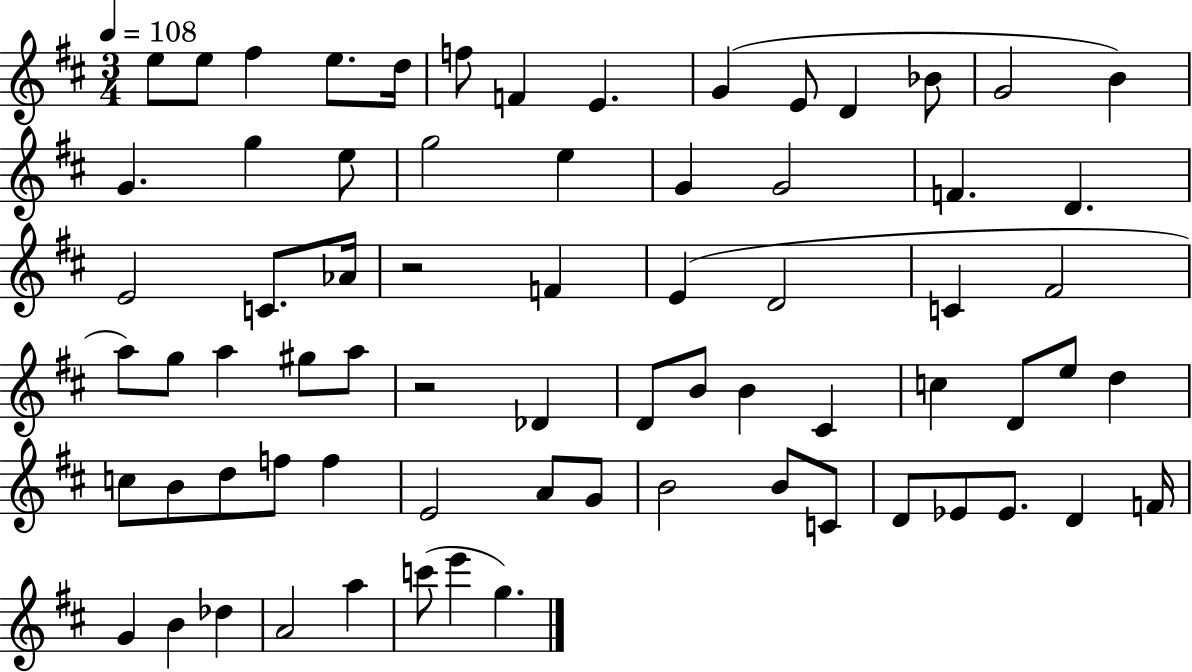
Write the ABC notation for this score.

X:1
T:
M:3/4
L:1/8
Q:1/4=108
K:D
e e f2 e3/2 d/2 | =f =F2 E3 | (G2 E D2 _B | G4 B2) |
G3 g2 e | g4 e2 | G2 G4 | =F3 D3 |
E4 =C3/2 _A/2 | z4 =F2 | (E2 D4 | =C2 F4 |
a) g a2 ^g a | z4 _D2 | D B B2 C2 | =c2 D e d2 |
=c B d =f =f2 | E4 A G | B4 B =C | D _E _E3/2 D2 =F/2 |
G2 B2 _d2 | A4 a2 | (=c' e'2 g3) |]